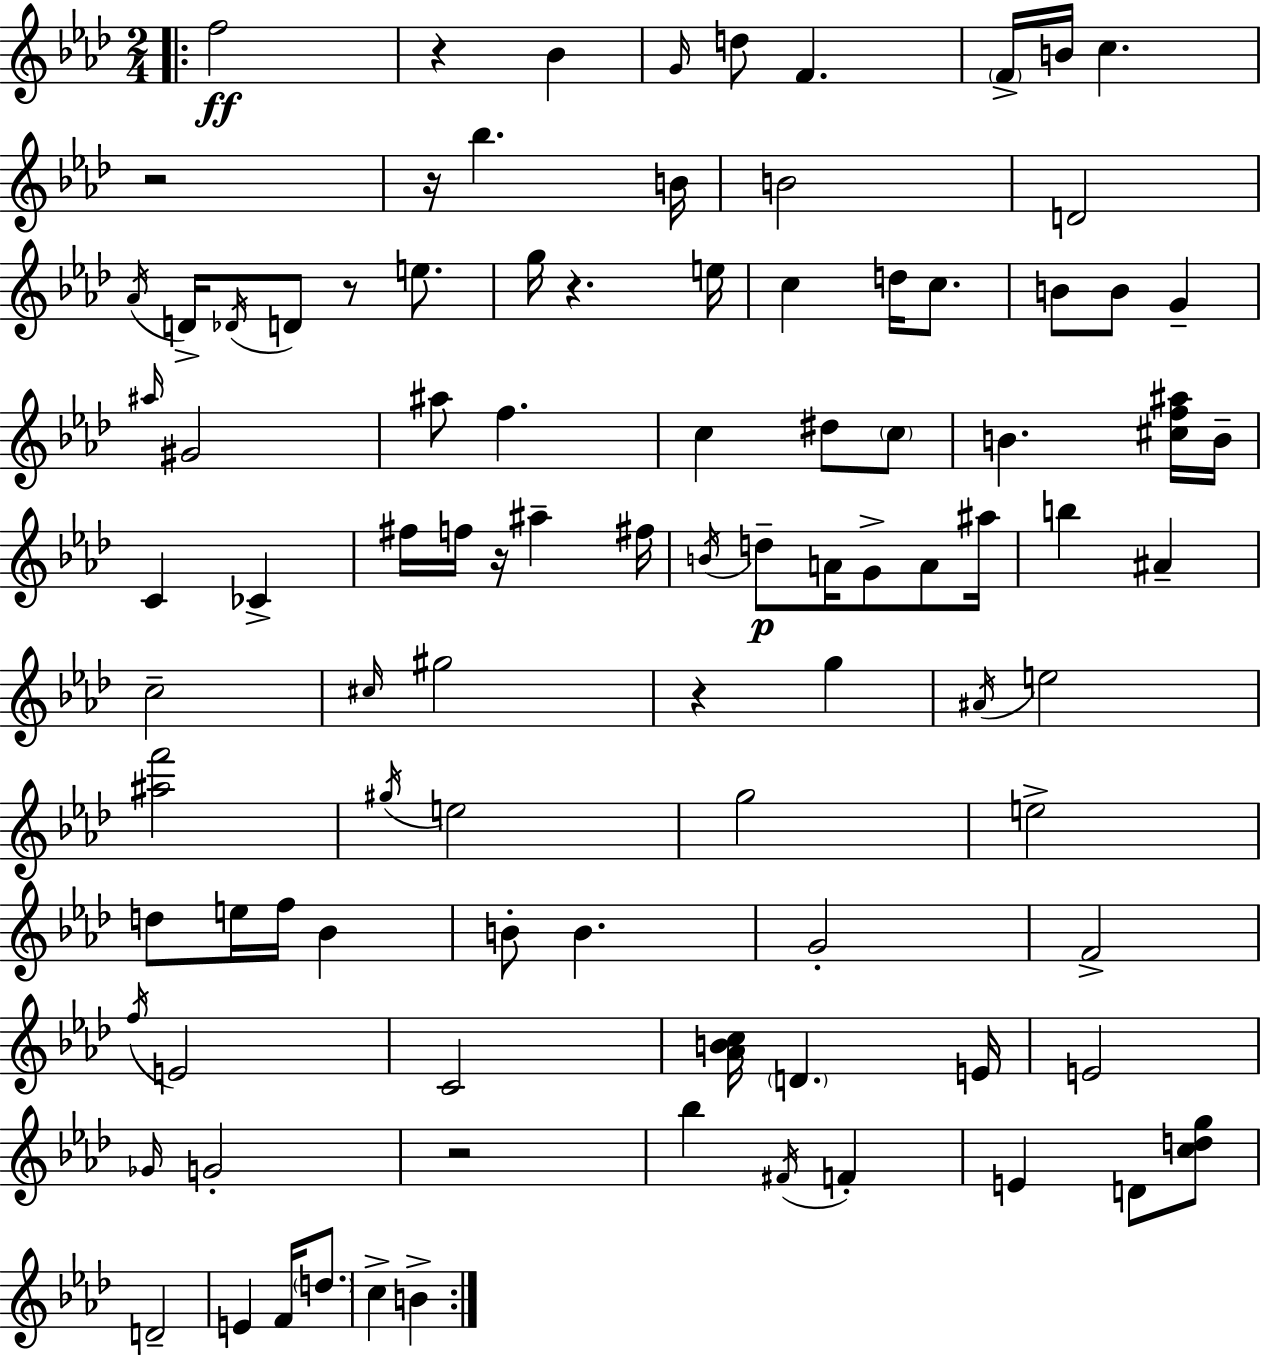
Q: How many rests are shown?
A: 8